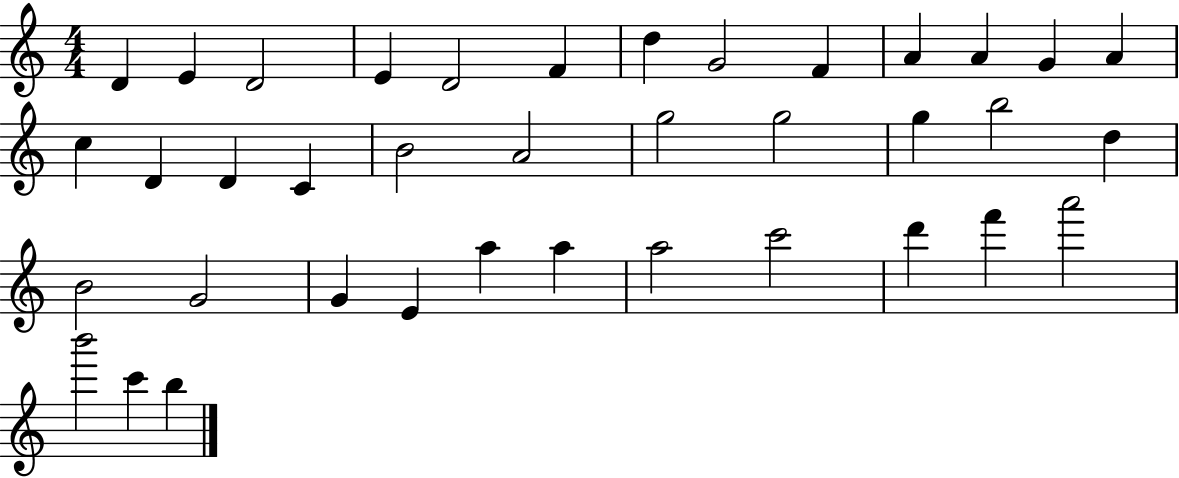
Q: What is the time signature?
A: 4/4